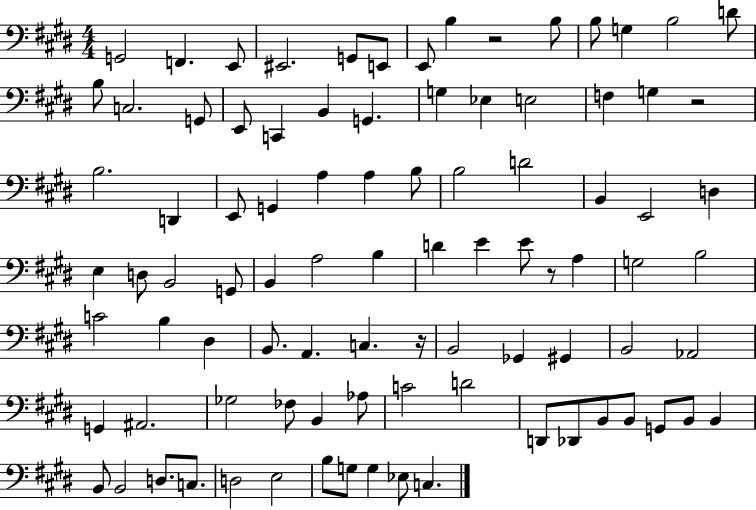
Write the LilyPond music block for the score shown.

{
  \clef bass
  \numericTimeSignature
  \time 4/4
  \key e \major
  g,2 f,4. e,8 | eis,2. g,8 e,8 | e,8 b4 r2 b8 | b8 g4 b2 d'8 | \break b8 c2. g,8 | e,8 c,4 b,4 g,4. | g4 ees4 e2 | f4 g4 r2 | \break b2. d,4 | e,8 g,4 a4 a4 b8 | b2 d'2 | b,4 e,2 d4 | \break e4 d8 b,2 g,8 | b,4 a2 b4 | d'4 e'4 e'8 r8 a4 | g2 b2 | \break c'2 b4 dis4 | b,8. a,4. c4. r16 | b,2 ges,4 gis,4 | b,2 aes,2 | \break g,4 ais,2. | ges2 fes8 b,4 aes8 | c'2 d'2 | d,8 des,8 b,8 b,8 g,8 b,8 b,4 | \break b,8 b,2 d8. c8. | d2 e2 | b8 g8 g4 ees8 c4. | \bar "|."
}